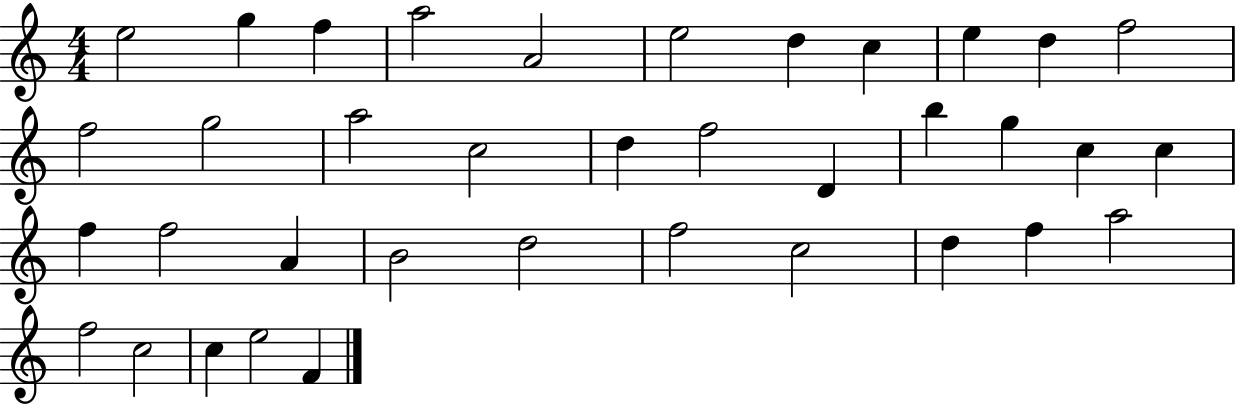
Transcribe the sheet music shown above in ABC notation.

X:1
T:
M:4/4
L:1/8
K:C
e4 g2 f2 | a4 A4 | e4 d2 c2 | e2 d2 f4 |
f4 g4 | a4 c4 | d2 f4 D2 | b2 g2 c2 c2 |
f2 f4 A2 | B4 d4 | f4 c4 | d2 f2 a4 |
f4 c4 | c2 e4 F2 |]